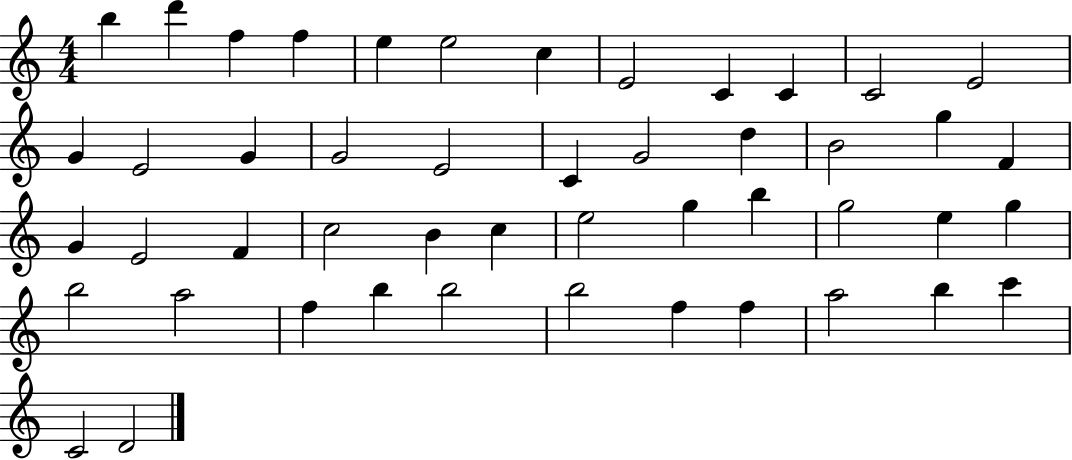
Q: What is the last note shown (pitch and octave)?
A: D4